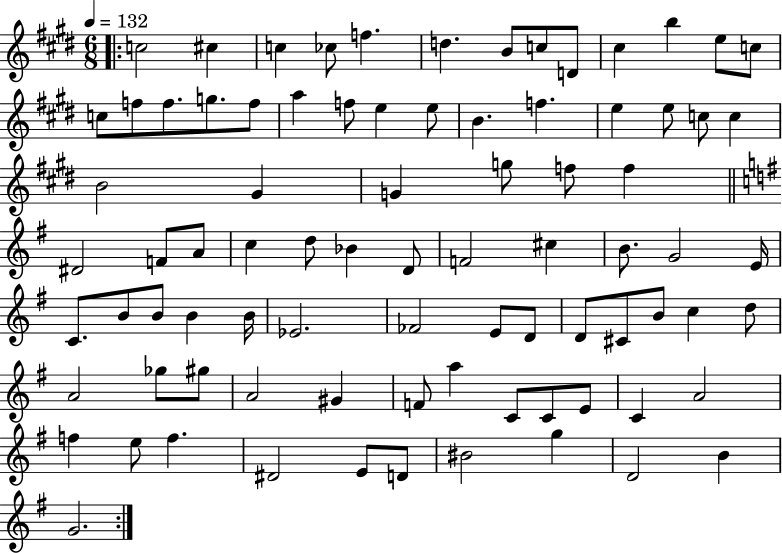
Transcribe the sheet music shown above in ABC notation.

X:1
T:
M:6/8
L:1/8
Q:1/4=132
K:E
|: =c4 ^c2 | =c2 _c =f3 | =d3 B =c =D | c2 b2 e =c |
=c =f =f3/2 =g3/2 =f | a2 =f e2 e | B3 =f3 | e2 e =c =c2 |
B4 G2 | =G2 =g =f =f2 ||
K:G
^D4 =F A | c2 d _B2 D | =F4 ^c2 | B3/2 G4 E/2 |
C3/2 B B B2 B/2 | _E6 | _F4 E D | D ^C B =c2 d |
A4 _g ^g | A4 ^G2 | =F a2 C C E | C2 A4 |
=f2 e =f3 | ^D4 E =D | ^B4 g2 | D4 B2 |
G6 :|